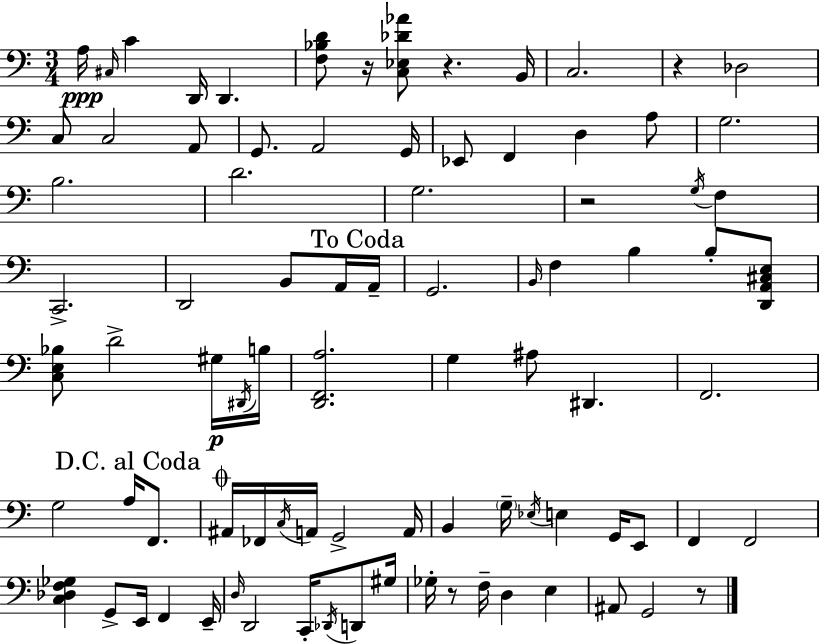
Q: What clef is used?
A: bass